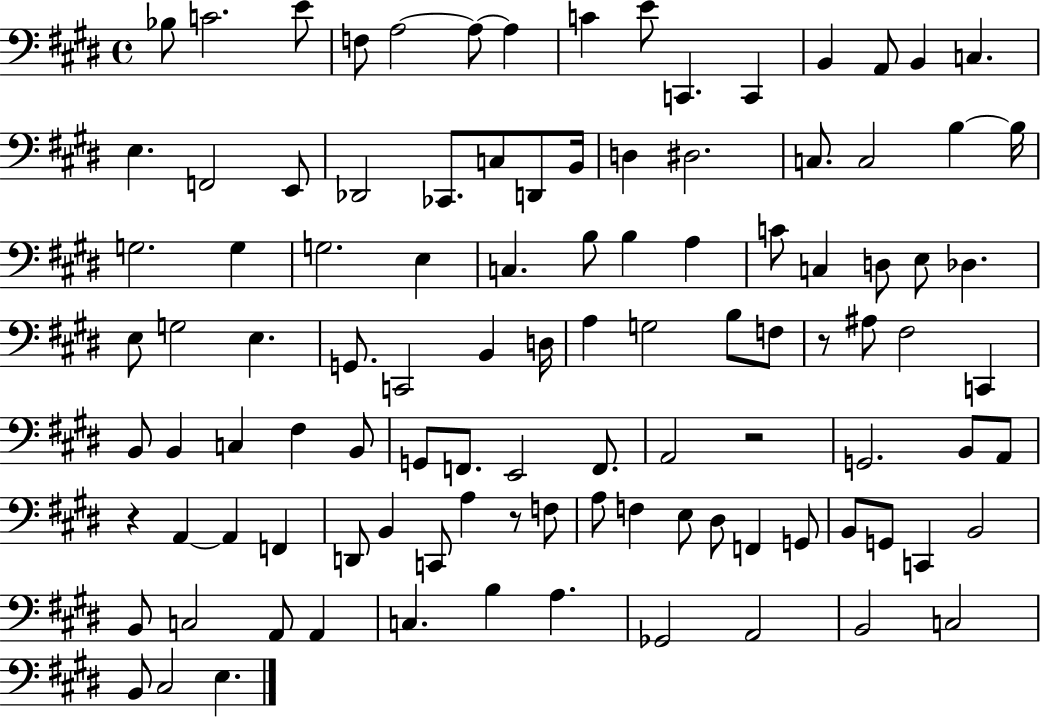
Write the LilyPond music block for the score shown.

{
  \clef bass
  \time 4/4
  \defaultTimeSignature
  \key e \major
  bes8 c'2. e'8 | f8 a2~ a8~ a4 | c'4 e'8 c,4. c,4 | b,4 a,8 b,4 c4. | \break e4. f,2 e,8 | des,2 ces,8. c8 d,8 b,16 | d4 dis2. | c8. c2 b4~ b16 | \break g2. g4 | g2. e4 | c4. b8 b4 a4 | c'8 c4 d8 e8 des4. | \break e8 g2 e4. | g,8. c,2 b,4 d16 | a4 g2 b8 f8 | r8 ais8 fis2 c,4 | \break b,8 b,4 c4 fis4 b,8 | g,8 f,8. e,2 f,8. | a,2 r2 | g,2. b,8 a,8 | \break r4 a,4~ a,4 f,4 | d,8 b,4 c,8 a4 r8 f8 | a8 f4 e8 dis8 f,4 g,8 | b,8 g,8 c,4 b,2 | \break b,8 c2 a,8 a,4 | c4. b4 a4. | ges,2 a,2 | b,2 c2 | \break b,8 cis2 e4. | \bar "|."
}